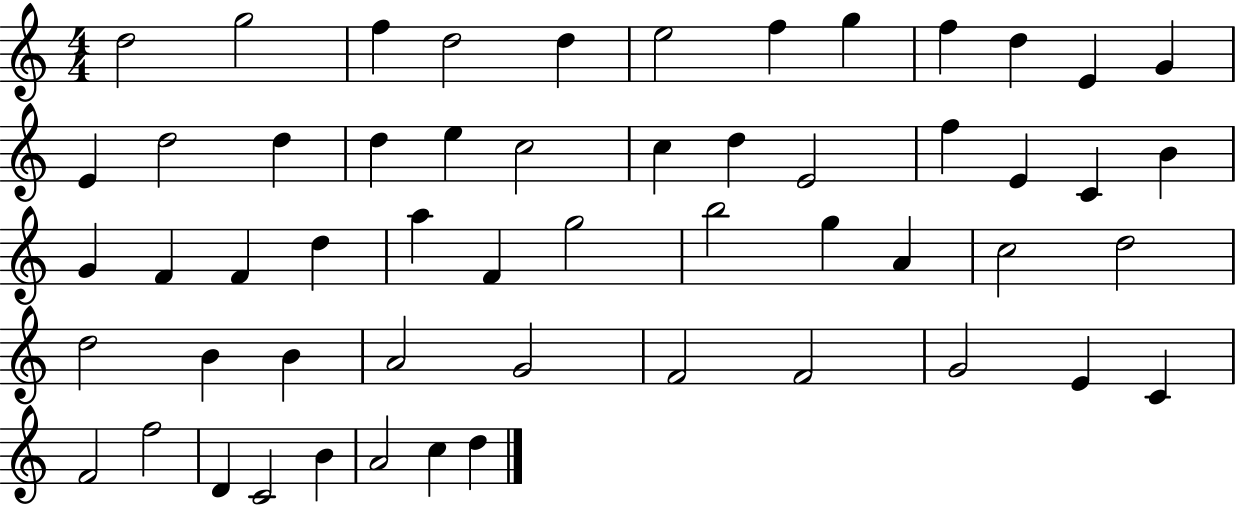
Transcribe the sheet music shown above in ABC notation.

X:1
T:
M:4/4
L:1/8
K:C
d4 g4 | f2 d4 d2 | e4 f2 g2 | f2 d2 E2 G2 |
E2 d4 d2 | d2 e2 c4 | c2 d2 E4 | f2 E2 C2 B2 |
G2 F2 F2 d2 | a2 F2 g4 | b4 g2 A2 | c4 d4 |
d4 B2 B2 | A4 G4 | F4 F4 | G4 E2 C2 |
F4 f4 | D2 C4 B2 | A4 c2 d2 |]